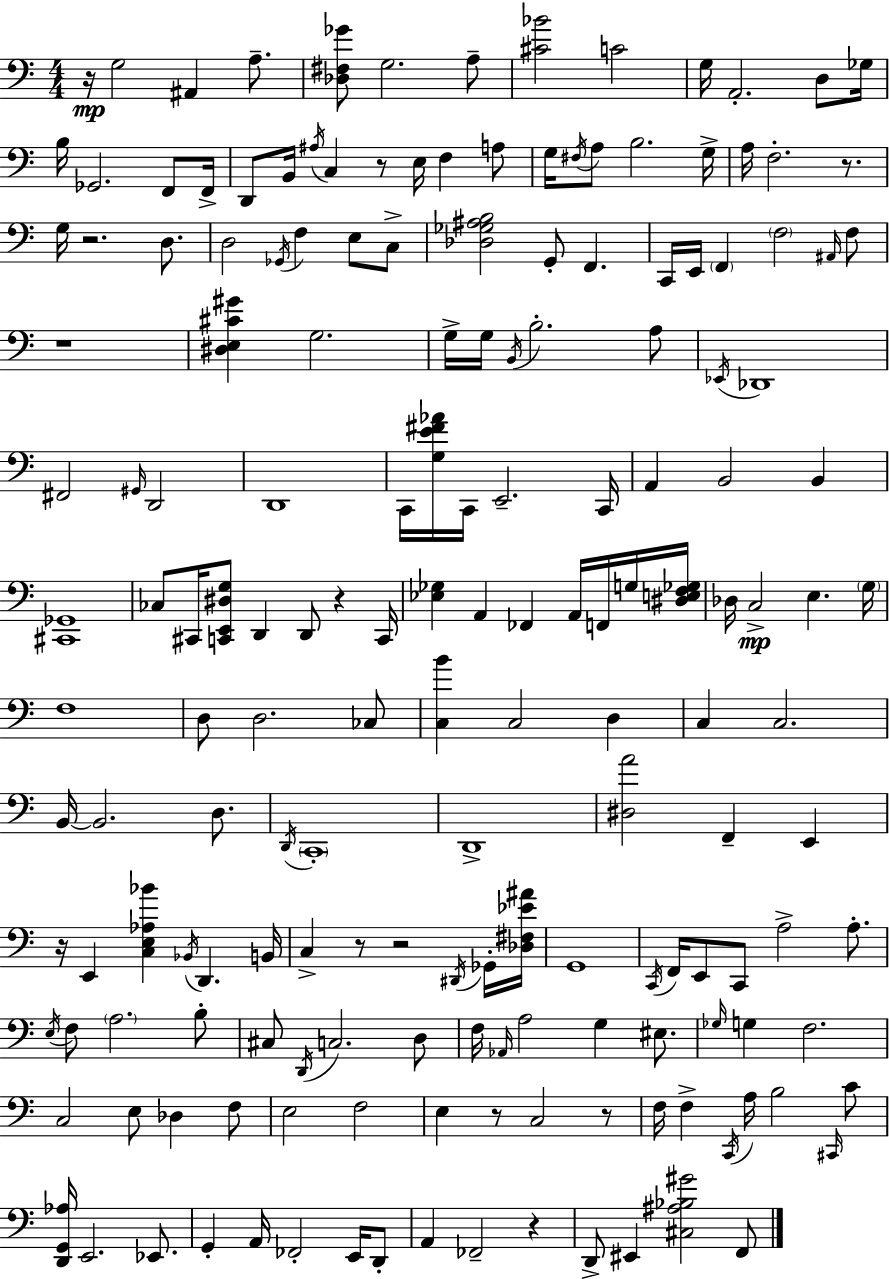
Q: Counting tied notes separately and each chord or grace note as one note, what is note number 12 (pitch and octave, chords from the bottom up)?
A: Gb3